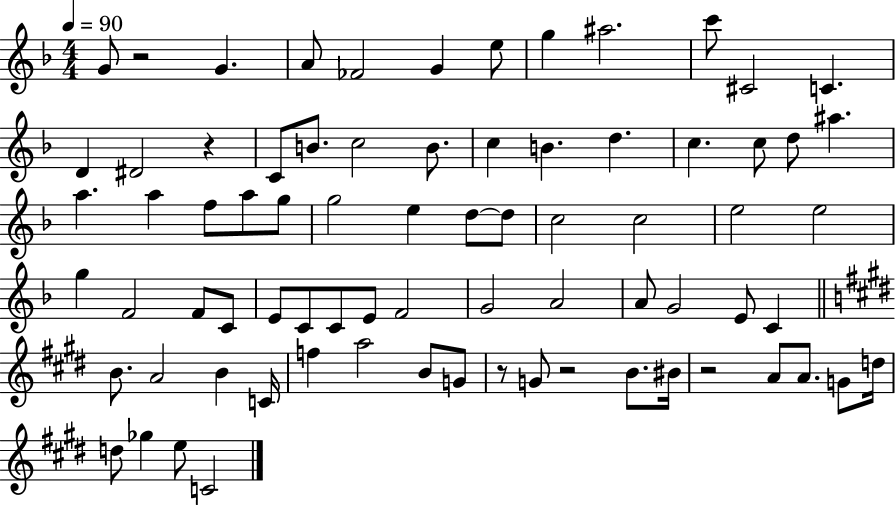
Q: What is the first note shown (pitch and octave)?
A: G4